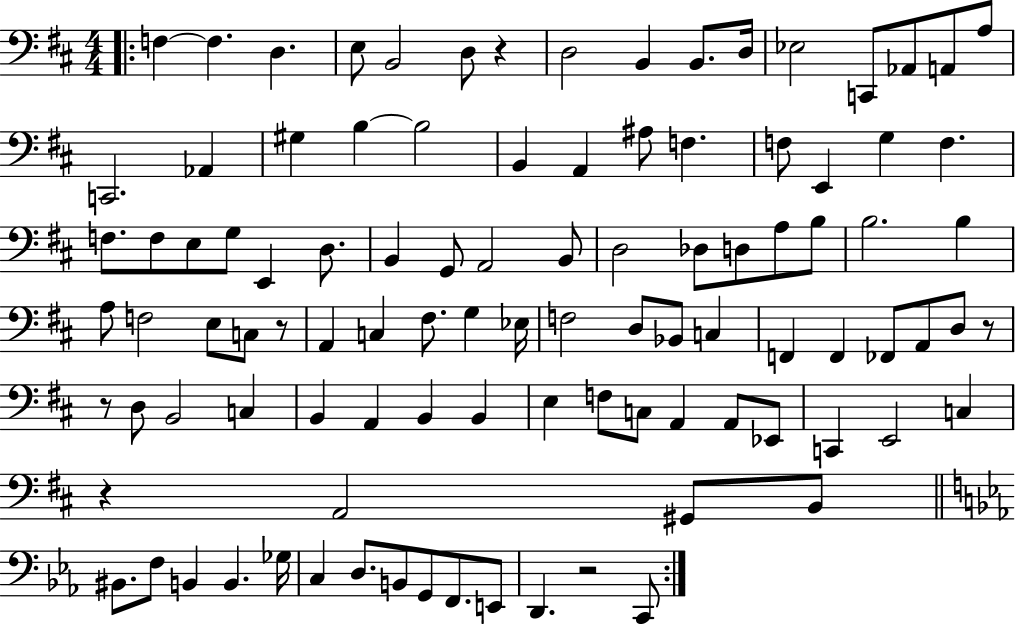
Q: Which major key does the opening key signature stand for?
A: D major